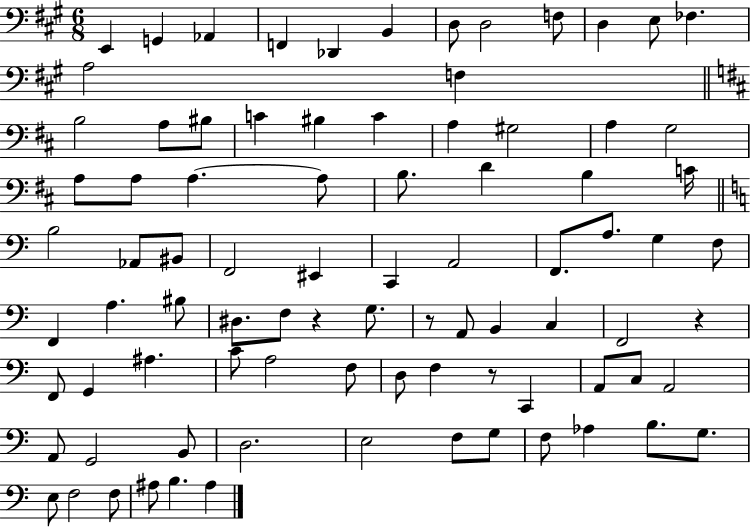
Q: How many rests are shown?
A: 4